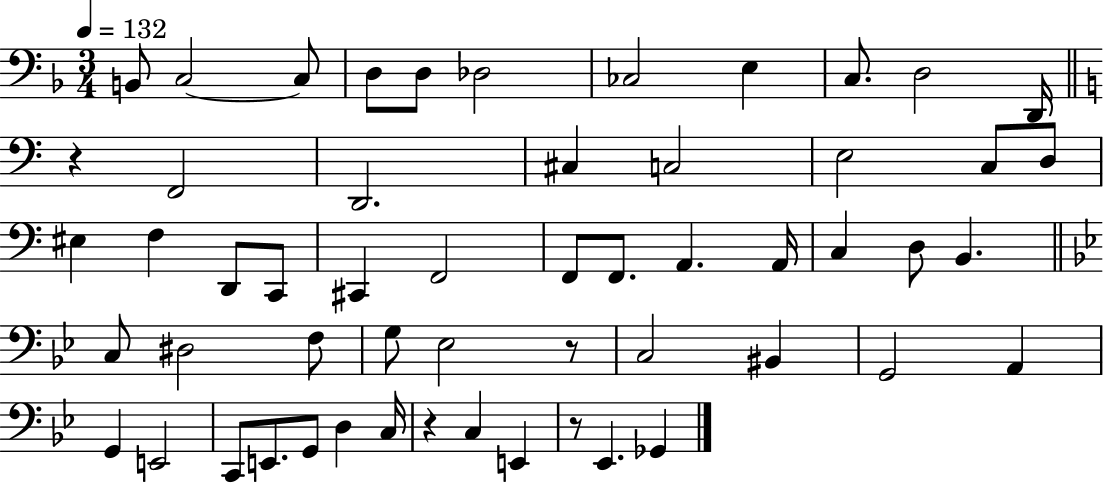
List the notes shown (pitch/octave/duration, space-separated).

B2/e C3/h C3/e D3/e D3/e Db3/h Cb3/h E3/q C3/e. D3/h D2/s R/q F2/h D2/h. C#3/q C3/h E3/h C3/e D3/e E#3/q F3/q D2/e C2/e C#2/q F2/h F2/e F2/e. A2/q. A2/s C3/q D3/e B2/q. C3/e D#3/h F3/e G3/e Eb3/h R/e C3/h B#2/q G2/h A2/q G2/q E2/h C2/e E2/e. G2/e D3/q C3/s R/q C3/q E2/q R/e Eb2/q. Gb2/q